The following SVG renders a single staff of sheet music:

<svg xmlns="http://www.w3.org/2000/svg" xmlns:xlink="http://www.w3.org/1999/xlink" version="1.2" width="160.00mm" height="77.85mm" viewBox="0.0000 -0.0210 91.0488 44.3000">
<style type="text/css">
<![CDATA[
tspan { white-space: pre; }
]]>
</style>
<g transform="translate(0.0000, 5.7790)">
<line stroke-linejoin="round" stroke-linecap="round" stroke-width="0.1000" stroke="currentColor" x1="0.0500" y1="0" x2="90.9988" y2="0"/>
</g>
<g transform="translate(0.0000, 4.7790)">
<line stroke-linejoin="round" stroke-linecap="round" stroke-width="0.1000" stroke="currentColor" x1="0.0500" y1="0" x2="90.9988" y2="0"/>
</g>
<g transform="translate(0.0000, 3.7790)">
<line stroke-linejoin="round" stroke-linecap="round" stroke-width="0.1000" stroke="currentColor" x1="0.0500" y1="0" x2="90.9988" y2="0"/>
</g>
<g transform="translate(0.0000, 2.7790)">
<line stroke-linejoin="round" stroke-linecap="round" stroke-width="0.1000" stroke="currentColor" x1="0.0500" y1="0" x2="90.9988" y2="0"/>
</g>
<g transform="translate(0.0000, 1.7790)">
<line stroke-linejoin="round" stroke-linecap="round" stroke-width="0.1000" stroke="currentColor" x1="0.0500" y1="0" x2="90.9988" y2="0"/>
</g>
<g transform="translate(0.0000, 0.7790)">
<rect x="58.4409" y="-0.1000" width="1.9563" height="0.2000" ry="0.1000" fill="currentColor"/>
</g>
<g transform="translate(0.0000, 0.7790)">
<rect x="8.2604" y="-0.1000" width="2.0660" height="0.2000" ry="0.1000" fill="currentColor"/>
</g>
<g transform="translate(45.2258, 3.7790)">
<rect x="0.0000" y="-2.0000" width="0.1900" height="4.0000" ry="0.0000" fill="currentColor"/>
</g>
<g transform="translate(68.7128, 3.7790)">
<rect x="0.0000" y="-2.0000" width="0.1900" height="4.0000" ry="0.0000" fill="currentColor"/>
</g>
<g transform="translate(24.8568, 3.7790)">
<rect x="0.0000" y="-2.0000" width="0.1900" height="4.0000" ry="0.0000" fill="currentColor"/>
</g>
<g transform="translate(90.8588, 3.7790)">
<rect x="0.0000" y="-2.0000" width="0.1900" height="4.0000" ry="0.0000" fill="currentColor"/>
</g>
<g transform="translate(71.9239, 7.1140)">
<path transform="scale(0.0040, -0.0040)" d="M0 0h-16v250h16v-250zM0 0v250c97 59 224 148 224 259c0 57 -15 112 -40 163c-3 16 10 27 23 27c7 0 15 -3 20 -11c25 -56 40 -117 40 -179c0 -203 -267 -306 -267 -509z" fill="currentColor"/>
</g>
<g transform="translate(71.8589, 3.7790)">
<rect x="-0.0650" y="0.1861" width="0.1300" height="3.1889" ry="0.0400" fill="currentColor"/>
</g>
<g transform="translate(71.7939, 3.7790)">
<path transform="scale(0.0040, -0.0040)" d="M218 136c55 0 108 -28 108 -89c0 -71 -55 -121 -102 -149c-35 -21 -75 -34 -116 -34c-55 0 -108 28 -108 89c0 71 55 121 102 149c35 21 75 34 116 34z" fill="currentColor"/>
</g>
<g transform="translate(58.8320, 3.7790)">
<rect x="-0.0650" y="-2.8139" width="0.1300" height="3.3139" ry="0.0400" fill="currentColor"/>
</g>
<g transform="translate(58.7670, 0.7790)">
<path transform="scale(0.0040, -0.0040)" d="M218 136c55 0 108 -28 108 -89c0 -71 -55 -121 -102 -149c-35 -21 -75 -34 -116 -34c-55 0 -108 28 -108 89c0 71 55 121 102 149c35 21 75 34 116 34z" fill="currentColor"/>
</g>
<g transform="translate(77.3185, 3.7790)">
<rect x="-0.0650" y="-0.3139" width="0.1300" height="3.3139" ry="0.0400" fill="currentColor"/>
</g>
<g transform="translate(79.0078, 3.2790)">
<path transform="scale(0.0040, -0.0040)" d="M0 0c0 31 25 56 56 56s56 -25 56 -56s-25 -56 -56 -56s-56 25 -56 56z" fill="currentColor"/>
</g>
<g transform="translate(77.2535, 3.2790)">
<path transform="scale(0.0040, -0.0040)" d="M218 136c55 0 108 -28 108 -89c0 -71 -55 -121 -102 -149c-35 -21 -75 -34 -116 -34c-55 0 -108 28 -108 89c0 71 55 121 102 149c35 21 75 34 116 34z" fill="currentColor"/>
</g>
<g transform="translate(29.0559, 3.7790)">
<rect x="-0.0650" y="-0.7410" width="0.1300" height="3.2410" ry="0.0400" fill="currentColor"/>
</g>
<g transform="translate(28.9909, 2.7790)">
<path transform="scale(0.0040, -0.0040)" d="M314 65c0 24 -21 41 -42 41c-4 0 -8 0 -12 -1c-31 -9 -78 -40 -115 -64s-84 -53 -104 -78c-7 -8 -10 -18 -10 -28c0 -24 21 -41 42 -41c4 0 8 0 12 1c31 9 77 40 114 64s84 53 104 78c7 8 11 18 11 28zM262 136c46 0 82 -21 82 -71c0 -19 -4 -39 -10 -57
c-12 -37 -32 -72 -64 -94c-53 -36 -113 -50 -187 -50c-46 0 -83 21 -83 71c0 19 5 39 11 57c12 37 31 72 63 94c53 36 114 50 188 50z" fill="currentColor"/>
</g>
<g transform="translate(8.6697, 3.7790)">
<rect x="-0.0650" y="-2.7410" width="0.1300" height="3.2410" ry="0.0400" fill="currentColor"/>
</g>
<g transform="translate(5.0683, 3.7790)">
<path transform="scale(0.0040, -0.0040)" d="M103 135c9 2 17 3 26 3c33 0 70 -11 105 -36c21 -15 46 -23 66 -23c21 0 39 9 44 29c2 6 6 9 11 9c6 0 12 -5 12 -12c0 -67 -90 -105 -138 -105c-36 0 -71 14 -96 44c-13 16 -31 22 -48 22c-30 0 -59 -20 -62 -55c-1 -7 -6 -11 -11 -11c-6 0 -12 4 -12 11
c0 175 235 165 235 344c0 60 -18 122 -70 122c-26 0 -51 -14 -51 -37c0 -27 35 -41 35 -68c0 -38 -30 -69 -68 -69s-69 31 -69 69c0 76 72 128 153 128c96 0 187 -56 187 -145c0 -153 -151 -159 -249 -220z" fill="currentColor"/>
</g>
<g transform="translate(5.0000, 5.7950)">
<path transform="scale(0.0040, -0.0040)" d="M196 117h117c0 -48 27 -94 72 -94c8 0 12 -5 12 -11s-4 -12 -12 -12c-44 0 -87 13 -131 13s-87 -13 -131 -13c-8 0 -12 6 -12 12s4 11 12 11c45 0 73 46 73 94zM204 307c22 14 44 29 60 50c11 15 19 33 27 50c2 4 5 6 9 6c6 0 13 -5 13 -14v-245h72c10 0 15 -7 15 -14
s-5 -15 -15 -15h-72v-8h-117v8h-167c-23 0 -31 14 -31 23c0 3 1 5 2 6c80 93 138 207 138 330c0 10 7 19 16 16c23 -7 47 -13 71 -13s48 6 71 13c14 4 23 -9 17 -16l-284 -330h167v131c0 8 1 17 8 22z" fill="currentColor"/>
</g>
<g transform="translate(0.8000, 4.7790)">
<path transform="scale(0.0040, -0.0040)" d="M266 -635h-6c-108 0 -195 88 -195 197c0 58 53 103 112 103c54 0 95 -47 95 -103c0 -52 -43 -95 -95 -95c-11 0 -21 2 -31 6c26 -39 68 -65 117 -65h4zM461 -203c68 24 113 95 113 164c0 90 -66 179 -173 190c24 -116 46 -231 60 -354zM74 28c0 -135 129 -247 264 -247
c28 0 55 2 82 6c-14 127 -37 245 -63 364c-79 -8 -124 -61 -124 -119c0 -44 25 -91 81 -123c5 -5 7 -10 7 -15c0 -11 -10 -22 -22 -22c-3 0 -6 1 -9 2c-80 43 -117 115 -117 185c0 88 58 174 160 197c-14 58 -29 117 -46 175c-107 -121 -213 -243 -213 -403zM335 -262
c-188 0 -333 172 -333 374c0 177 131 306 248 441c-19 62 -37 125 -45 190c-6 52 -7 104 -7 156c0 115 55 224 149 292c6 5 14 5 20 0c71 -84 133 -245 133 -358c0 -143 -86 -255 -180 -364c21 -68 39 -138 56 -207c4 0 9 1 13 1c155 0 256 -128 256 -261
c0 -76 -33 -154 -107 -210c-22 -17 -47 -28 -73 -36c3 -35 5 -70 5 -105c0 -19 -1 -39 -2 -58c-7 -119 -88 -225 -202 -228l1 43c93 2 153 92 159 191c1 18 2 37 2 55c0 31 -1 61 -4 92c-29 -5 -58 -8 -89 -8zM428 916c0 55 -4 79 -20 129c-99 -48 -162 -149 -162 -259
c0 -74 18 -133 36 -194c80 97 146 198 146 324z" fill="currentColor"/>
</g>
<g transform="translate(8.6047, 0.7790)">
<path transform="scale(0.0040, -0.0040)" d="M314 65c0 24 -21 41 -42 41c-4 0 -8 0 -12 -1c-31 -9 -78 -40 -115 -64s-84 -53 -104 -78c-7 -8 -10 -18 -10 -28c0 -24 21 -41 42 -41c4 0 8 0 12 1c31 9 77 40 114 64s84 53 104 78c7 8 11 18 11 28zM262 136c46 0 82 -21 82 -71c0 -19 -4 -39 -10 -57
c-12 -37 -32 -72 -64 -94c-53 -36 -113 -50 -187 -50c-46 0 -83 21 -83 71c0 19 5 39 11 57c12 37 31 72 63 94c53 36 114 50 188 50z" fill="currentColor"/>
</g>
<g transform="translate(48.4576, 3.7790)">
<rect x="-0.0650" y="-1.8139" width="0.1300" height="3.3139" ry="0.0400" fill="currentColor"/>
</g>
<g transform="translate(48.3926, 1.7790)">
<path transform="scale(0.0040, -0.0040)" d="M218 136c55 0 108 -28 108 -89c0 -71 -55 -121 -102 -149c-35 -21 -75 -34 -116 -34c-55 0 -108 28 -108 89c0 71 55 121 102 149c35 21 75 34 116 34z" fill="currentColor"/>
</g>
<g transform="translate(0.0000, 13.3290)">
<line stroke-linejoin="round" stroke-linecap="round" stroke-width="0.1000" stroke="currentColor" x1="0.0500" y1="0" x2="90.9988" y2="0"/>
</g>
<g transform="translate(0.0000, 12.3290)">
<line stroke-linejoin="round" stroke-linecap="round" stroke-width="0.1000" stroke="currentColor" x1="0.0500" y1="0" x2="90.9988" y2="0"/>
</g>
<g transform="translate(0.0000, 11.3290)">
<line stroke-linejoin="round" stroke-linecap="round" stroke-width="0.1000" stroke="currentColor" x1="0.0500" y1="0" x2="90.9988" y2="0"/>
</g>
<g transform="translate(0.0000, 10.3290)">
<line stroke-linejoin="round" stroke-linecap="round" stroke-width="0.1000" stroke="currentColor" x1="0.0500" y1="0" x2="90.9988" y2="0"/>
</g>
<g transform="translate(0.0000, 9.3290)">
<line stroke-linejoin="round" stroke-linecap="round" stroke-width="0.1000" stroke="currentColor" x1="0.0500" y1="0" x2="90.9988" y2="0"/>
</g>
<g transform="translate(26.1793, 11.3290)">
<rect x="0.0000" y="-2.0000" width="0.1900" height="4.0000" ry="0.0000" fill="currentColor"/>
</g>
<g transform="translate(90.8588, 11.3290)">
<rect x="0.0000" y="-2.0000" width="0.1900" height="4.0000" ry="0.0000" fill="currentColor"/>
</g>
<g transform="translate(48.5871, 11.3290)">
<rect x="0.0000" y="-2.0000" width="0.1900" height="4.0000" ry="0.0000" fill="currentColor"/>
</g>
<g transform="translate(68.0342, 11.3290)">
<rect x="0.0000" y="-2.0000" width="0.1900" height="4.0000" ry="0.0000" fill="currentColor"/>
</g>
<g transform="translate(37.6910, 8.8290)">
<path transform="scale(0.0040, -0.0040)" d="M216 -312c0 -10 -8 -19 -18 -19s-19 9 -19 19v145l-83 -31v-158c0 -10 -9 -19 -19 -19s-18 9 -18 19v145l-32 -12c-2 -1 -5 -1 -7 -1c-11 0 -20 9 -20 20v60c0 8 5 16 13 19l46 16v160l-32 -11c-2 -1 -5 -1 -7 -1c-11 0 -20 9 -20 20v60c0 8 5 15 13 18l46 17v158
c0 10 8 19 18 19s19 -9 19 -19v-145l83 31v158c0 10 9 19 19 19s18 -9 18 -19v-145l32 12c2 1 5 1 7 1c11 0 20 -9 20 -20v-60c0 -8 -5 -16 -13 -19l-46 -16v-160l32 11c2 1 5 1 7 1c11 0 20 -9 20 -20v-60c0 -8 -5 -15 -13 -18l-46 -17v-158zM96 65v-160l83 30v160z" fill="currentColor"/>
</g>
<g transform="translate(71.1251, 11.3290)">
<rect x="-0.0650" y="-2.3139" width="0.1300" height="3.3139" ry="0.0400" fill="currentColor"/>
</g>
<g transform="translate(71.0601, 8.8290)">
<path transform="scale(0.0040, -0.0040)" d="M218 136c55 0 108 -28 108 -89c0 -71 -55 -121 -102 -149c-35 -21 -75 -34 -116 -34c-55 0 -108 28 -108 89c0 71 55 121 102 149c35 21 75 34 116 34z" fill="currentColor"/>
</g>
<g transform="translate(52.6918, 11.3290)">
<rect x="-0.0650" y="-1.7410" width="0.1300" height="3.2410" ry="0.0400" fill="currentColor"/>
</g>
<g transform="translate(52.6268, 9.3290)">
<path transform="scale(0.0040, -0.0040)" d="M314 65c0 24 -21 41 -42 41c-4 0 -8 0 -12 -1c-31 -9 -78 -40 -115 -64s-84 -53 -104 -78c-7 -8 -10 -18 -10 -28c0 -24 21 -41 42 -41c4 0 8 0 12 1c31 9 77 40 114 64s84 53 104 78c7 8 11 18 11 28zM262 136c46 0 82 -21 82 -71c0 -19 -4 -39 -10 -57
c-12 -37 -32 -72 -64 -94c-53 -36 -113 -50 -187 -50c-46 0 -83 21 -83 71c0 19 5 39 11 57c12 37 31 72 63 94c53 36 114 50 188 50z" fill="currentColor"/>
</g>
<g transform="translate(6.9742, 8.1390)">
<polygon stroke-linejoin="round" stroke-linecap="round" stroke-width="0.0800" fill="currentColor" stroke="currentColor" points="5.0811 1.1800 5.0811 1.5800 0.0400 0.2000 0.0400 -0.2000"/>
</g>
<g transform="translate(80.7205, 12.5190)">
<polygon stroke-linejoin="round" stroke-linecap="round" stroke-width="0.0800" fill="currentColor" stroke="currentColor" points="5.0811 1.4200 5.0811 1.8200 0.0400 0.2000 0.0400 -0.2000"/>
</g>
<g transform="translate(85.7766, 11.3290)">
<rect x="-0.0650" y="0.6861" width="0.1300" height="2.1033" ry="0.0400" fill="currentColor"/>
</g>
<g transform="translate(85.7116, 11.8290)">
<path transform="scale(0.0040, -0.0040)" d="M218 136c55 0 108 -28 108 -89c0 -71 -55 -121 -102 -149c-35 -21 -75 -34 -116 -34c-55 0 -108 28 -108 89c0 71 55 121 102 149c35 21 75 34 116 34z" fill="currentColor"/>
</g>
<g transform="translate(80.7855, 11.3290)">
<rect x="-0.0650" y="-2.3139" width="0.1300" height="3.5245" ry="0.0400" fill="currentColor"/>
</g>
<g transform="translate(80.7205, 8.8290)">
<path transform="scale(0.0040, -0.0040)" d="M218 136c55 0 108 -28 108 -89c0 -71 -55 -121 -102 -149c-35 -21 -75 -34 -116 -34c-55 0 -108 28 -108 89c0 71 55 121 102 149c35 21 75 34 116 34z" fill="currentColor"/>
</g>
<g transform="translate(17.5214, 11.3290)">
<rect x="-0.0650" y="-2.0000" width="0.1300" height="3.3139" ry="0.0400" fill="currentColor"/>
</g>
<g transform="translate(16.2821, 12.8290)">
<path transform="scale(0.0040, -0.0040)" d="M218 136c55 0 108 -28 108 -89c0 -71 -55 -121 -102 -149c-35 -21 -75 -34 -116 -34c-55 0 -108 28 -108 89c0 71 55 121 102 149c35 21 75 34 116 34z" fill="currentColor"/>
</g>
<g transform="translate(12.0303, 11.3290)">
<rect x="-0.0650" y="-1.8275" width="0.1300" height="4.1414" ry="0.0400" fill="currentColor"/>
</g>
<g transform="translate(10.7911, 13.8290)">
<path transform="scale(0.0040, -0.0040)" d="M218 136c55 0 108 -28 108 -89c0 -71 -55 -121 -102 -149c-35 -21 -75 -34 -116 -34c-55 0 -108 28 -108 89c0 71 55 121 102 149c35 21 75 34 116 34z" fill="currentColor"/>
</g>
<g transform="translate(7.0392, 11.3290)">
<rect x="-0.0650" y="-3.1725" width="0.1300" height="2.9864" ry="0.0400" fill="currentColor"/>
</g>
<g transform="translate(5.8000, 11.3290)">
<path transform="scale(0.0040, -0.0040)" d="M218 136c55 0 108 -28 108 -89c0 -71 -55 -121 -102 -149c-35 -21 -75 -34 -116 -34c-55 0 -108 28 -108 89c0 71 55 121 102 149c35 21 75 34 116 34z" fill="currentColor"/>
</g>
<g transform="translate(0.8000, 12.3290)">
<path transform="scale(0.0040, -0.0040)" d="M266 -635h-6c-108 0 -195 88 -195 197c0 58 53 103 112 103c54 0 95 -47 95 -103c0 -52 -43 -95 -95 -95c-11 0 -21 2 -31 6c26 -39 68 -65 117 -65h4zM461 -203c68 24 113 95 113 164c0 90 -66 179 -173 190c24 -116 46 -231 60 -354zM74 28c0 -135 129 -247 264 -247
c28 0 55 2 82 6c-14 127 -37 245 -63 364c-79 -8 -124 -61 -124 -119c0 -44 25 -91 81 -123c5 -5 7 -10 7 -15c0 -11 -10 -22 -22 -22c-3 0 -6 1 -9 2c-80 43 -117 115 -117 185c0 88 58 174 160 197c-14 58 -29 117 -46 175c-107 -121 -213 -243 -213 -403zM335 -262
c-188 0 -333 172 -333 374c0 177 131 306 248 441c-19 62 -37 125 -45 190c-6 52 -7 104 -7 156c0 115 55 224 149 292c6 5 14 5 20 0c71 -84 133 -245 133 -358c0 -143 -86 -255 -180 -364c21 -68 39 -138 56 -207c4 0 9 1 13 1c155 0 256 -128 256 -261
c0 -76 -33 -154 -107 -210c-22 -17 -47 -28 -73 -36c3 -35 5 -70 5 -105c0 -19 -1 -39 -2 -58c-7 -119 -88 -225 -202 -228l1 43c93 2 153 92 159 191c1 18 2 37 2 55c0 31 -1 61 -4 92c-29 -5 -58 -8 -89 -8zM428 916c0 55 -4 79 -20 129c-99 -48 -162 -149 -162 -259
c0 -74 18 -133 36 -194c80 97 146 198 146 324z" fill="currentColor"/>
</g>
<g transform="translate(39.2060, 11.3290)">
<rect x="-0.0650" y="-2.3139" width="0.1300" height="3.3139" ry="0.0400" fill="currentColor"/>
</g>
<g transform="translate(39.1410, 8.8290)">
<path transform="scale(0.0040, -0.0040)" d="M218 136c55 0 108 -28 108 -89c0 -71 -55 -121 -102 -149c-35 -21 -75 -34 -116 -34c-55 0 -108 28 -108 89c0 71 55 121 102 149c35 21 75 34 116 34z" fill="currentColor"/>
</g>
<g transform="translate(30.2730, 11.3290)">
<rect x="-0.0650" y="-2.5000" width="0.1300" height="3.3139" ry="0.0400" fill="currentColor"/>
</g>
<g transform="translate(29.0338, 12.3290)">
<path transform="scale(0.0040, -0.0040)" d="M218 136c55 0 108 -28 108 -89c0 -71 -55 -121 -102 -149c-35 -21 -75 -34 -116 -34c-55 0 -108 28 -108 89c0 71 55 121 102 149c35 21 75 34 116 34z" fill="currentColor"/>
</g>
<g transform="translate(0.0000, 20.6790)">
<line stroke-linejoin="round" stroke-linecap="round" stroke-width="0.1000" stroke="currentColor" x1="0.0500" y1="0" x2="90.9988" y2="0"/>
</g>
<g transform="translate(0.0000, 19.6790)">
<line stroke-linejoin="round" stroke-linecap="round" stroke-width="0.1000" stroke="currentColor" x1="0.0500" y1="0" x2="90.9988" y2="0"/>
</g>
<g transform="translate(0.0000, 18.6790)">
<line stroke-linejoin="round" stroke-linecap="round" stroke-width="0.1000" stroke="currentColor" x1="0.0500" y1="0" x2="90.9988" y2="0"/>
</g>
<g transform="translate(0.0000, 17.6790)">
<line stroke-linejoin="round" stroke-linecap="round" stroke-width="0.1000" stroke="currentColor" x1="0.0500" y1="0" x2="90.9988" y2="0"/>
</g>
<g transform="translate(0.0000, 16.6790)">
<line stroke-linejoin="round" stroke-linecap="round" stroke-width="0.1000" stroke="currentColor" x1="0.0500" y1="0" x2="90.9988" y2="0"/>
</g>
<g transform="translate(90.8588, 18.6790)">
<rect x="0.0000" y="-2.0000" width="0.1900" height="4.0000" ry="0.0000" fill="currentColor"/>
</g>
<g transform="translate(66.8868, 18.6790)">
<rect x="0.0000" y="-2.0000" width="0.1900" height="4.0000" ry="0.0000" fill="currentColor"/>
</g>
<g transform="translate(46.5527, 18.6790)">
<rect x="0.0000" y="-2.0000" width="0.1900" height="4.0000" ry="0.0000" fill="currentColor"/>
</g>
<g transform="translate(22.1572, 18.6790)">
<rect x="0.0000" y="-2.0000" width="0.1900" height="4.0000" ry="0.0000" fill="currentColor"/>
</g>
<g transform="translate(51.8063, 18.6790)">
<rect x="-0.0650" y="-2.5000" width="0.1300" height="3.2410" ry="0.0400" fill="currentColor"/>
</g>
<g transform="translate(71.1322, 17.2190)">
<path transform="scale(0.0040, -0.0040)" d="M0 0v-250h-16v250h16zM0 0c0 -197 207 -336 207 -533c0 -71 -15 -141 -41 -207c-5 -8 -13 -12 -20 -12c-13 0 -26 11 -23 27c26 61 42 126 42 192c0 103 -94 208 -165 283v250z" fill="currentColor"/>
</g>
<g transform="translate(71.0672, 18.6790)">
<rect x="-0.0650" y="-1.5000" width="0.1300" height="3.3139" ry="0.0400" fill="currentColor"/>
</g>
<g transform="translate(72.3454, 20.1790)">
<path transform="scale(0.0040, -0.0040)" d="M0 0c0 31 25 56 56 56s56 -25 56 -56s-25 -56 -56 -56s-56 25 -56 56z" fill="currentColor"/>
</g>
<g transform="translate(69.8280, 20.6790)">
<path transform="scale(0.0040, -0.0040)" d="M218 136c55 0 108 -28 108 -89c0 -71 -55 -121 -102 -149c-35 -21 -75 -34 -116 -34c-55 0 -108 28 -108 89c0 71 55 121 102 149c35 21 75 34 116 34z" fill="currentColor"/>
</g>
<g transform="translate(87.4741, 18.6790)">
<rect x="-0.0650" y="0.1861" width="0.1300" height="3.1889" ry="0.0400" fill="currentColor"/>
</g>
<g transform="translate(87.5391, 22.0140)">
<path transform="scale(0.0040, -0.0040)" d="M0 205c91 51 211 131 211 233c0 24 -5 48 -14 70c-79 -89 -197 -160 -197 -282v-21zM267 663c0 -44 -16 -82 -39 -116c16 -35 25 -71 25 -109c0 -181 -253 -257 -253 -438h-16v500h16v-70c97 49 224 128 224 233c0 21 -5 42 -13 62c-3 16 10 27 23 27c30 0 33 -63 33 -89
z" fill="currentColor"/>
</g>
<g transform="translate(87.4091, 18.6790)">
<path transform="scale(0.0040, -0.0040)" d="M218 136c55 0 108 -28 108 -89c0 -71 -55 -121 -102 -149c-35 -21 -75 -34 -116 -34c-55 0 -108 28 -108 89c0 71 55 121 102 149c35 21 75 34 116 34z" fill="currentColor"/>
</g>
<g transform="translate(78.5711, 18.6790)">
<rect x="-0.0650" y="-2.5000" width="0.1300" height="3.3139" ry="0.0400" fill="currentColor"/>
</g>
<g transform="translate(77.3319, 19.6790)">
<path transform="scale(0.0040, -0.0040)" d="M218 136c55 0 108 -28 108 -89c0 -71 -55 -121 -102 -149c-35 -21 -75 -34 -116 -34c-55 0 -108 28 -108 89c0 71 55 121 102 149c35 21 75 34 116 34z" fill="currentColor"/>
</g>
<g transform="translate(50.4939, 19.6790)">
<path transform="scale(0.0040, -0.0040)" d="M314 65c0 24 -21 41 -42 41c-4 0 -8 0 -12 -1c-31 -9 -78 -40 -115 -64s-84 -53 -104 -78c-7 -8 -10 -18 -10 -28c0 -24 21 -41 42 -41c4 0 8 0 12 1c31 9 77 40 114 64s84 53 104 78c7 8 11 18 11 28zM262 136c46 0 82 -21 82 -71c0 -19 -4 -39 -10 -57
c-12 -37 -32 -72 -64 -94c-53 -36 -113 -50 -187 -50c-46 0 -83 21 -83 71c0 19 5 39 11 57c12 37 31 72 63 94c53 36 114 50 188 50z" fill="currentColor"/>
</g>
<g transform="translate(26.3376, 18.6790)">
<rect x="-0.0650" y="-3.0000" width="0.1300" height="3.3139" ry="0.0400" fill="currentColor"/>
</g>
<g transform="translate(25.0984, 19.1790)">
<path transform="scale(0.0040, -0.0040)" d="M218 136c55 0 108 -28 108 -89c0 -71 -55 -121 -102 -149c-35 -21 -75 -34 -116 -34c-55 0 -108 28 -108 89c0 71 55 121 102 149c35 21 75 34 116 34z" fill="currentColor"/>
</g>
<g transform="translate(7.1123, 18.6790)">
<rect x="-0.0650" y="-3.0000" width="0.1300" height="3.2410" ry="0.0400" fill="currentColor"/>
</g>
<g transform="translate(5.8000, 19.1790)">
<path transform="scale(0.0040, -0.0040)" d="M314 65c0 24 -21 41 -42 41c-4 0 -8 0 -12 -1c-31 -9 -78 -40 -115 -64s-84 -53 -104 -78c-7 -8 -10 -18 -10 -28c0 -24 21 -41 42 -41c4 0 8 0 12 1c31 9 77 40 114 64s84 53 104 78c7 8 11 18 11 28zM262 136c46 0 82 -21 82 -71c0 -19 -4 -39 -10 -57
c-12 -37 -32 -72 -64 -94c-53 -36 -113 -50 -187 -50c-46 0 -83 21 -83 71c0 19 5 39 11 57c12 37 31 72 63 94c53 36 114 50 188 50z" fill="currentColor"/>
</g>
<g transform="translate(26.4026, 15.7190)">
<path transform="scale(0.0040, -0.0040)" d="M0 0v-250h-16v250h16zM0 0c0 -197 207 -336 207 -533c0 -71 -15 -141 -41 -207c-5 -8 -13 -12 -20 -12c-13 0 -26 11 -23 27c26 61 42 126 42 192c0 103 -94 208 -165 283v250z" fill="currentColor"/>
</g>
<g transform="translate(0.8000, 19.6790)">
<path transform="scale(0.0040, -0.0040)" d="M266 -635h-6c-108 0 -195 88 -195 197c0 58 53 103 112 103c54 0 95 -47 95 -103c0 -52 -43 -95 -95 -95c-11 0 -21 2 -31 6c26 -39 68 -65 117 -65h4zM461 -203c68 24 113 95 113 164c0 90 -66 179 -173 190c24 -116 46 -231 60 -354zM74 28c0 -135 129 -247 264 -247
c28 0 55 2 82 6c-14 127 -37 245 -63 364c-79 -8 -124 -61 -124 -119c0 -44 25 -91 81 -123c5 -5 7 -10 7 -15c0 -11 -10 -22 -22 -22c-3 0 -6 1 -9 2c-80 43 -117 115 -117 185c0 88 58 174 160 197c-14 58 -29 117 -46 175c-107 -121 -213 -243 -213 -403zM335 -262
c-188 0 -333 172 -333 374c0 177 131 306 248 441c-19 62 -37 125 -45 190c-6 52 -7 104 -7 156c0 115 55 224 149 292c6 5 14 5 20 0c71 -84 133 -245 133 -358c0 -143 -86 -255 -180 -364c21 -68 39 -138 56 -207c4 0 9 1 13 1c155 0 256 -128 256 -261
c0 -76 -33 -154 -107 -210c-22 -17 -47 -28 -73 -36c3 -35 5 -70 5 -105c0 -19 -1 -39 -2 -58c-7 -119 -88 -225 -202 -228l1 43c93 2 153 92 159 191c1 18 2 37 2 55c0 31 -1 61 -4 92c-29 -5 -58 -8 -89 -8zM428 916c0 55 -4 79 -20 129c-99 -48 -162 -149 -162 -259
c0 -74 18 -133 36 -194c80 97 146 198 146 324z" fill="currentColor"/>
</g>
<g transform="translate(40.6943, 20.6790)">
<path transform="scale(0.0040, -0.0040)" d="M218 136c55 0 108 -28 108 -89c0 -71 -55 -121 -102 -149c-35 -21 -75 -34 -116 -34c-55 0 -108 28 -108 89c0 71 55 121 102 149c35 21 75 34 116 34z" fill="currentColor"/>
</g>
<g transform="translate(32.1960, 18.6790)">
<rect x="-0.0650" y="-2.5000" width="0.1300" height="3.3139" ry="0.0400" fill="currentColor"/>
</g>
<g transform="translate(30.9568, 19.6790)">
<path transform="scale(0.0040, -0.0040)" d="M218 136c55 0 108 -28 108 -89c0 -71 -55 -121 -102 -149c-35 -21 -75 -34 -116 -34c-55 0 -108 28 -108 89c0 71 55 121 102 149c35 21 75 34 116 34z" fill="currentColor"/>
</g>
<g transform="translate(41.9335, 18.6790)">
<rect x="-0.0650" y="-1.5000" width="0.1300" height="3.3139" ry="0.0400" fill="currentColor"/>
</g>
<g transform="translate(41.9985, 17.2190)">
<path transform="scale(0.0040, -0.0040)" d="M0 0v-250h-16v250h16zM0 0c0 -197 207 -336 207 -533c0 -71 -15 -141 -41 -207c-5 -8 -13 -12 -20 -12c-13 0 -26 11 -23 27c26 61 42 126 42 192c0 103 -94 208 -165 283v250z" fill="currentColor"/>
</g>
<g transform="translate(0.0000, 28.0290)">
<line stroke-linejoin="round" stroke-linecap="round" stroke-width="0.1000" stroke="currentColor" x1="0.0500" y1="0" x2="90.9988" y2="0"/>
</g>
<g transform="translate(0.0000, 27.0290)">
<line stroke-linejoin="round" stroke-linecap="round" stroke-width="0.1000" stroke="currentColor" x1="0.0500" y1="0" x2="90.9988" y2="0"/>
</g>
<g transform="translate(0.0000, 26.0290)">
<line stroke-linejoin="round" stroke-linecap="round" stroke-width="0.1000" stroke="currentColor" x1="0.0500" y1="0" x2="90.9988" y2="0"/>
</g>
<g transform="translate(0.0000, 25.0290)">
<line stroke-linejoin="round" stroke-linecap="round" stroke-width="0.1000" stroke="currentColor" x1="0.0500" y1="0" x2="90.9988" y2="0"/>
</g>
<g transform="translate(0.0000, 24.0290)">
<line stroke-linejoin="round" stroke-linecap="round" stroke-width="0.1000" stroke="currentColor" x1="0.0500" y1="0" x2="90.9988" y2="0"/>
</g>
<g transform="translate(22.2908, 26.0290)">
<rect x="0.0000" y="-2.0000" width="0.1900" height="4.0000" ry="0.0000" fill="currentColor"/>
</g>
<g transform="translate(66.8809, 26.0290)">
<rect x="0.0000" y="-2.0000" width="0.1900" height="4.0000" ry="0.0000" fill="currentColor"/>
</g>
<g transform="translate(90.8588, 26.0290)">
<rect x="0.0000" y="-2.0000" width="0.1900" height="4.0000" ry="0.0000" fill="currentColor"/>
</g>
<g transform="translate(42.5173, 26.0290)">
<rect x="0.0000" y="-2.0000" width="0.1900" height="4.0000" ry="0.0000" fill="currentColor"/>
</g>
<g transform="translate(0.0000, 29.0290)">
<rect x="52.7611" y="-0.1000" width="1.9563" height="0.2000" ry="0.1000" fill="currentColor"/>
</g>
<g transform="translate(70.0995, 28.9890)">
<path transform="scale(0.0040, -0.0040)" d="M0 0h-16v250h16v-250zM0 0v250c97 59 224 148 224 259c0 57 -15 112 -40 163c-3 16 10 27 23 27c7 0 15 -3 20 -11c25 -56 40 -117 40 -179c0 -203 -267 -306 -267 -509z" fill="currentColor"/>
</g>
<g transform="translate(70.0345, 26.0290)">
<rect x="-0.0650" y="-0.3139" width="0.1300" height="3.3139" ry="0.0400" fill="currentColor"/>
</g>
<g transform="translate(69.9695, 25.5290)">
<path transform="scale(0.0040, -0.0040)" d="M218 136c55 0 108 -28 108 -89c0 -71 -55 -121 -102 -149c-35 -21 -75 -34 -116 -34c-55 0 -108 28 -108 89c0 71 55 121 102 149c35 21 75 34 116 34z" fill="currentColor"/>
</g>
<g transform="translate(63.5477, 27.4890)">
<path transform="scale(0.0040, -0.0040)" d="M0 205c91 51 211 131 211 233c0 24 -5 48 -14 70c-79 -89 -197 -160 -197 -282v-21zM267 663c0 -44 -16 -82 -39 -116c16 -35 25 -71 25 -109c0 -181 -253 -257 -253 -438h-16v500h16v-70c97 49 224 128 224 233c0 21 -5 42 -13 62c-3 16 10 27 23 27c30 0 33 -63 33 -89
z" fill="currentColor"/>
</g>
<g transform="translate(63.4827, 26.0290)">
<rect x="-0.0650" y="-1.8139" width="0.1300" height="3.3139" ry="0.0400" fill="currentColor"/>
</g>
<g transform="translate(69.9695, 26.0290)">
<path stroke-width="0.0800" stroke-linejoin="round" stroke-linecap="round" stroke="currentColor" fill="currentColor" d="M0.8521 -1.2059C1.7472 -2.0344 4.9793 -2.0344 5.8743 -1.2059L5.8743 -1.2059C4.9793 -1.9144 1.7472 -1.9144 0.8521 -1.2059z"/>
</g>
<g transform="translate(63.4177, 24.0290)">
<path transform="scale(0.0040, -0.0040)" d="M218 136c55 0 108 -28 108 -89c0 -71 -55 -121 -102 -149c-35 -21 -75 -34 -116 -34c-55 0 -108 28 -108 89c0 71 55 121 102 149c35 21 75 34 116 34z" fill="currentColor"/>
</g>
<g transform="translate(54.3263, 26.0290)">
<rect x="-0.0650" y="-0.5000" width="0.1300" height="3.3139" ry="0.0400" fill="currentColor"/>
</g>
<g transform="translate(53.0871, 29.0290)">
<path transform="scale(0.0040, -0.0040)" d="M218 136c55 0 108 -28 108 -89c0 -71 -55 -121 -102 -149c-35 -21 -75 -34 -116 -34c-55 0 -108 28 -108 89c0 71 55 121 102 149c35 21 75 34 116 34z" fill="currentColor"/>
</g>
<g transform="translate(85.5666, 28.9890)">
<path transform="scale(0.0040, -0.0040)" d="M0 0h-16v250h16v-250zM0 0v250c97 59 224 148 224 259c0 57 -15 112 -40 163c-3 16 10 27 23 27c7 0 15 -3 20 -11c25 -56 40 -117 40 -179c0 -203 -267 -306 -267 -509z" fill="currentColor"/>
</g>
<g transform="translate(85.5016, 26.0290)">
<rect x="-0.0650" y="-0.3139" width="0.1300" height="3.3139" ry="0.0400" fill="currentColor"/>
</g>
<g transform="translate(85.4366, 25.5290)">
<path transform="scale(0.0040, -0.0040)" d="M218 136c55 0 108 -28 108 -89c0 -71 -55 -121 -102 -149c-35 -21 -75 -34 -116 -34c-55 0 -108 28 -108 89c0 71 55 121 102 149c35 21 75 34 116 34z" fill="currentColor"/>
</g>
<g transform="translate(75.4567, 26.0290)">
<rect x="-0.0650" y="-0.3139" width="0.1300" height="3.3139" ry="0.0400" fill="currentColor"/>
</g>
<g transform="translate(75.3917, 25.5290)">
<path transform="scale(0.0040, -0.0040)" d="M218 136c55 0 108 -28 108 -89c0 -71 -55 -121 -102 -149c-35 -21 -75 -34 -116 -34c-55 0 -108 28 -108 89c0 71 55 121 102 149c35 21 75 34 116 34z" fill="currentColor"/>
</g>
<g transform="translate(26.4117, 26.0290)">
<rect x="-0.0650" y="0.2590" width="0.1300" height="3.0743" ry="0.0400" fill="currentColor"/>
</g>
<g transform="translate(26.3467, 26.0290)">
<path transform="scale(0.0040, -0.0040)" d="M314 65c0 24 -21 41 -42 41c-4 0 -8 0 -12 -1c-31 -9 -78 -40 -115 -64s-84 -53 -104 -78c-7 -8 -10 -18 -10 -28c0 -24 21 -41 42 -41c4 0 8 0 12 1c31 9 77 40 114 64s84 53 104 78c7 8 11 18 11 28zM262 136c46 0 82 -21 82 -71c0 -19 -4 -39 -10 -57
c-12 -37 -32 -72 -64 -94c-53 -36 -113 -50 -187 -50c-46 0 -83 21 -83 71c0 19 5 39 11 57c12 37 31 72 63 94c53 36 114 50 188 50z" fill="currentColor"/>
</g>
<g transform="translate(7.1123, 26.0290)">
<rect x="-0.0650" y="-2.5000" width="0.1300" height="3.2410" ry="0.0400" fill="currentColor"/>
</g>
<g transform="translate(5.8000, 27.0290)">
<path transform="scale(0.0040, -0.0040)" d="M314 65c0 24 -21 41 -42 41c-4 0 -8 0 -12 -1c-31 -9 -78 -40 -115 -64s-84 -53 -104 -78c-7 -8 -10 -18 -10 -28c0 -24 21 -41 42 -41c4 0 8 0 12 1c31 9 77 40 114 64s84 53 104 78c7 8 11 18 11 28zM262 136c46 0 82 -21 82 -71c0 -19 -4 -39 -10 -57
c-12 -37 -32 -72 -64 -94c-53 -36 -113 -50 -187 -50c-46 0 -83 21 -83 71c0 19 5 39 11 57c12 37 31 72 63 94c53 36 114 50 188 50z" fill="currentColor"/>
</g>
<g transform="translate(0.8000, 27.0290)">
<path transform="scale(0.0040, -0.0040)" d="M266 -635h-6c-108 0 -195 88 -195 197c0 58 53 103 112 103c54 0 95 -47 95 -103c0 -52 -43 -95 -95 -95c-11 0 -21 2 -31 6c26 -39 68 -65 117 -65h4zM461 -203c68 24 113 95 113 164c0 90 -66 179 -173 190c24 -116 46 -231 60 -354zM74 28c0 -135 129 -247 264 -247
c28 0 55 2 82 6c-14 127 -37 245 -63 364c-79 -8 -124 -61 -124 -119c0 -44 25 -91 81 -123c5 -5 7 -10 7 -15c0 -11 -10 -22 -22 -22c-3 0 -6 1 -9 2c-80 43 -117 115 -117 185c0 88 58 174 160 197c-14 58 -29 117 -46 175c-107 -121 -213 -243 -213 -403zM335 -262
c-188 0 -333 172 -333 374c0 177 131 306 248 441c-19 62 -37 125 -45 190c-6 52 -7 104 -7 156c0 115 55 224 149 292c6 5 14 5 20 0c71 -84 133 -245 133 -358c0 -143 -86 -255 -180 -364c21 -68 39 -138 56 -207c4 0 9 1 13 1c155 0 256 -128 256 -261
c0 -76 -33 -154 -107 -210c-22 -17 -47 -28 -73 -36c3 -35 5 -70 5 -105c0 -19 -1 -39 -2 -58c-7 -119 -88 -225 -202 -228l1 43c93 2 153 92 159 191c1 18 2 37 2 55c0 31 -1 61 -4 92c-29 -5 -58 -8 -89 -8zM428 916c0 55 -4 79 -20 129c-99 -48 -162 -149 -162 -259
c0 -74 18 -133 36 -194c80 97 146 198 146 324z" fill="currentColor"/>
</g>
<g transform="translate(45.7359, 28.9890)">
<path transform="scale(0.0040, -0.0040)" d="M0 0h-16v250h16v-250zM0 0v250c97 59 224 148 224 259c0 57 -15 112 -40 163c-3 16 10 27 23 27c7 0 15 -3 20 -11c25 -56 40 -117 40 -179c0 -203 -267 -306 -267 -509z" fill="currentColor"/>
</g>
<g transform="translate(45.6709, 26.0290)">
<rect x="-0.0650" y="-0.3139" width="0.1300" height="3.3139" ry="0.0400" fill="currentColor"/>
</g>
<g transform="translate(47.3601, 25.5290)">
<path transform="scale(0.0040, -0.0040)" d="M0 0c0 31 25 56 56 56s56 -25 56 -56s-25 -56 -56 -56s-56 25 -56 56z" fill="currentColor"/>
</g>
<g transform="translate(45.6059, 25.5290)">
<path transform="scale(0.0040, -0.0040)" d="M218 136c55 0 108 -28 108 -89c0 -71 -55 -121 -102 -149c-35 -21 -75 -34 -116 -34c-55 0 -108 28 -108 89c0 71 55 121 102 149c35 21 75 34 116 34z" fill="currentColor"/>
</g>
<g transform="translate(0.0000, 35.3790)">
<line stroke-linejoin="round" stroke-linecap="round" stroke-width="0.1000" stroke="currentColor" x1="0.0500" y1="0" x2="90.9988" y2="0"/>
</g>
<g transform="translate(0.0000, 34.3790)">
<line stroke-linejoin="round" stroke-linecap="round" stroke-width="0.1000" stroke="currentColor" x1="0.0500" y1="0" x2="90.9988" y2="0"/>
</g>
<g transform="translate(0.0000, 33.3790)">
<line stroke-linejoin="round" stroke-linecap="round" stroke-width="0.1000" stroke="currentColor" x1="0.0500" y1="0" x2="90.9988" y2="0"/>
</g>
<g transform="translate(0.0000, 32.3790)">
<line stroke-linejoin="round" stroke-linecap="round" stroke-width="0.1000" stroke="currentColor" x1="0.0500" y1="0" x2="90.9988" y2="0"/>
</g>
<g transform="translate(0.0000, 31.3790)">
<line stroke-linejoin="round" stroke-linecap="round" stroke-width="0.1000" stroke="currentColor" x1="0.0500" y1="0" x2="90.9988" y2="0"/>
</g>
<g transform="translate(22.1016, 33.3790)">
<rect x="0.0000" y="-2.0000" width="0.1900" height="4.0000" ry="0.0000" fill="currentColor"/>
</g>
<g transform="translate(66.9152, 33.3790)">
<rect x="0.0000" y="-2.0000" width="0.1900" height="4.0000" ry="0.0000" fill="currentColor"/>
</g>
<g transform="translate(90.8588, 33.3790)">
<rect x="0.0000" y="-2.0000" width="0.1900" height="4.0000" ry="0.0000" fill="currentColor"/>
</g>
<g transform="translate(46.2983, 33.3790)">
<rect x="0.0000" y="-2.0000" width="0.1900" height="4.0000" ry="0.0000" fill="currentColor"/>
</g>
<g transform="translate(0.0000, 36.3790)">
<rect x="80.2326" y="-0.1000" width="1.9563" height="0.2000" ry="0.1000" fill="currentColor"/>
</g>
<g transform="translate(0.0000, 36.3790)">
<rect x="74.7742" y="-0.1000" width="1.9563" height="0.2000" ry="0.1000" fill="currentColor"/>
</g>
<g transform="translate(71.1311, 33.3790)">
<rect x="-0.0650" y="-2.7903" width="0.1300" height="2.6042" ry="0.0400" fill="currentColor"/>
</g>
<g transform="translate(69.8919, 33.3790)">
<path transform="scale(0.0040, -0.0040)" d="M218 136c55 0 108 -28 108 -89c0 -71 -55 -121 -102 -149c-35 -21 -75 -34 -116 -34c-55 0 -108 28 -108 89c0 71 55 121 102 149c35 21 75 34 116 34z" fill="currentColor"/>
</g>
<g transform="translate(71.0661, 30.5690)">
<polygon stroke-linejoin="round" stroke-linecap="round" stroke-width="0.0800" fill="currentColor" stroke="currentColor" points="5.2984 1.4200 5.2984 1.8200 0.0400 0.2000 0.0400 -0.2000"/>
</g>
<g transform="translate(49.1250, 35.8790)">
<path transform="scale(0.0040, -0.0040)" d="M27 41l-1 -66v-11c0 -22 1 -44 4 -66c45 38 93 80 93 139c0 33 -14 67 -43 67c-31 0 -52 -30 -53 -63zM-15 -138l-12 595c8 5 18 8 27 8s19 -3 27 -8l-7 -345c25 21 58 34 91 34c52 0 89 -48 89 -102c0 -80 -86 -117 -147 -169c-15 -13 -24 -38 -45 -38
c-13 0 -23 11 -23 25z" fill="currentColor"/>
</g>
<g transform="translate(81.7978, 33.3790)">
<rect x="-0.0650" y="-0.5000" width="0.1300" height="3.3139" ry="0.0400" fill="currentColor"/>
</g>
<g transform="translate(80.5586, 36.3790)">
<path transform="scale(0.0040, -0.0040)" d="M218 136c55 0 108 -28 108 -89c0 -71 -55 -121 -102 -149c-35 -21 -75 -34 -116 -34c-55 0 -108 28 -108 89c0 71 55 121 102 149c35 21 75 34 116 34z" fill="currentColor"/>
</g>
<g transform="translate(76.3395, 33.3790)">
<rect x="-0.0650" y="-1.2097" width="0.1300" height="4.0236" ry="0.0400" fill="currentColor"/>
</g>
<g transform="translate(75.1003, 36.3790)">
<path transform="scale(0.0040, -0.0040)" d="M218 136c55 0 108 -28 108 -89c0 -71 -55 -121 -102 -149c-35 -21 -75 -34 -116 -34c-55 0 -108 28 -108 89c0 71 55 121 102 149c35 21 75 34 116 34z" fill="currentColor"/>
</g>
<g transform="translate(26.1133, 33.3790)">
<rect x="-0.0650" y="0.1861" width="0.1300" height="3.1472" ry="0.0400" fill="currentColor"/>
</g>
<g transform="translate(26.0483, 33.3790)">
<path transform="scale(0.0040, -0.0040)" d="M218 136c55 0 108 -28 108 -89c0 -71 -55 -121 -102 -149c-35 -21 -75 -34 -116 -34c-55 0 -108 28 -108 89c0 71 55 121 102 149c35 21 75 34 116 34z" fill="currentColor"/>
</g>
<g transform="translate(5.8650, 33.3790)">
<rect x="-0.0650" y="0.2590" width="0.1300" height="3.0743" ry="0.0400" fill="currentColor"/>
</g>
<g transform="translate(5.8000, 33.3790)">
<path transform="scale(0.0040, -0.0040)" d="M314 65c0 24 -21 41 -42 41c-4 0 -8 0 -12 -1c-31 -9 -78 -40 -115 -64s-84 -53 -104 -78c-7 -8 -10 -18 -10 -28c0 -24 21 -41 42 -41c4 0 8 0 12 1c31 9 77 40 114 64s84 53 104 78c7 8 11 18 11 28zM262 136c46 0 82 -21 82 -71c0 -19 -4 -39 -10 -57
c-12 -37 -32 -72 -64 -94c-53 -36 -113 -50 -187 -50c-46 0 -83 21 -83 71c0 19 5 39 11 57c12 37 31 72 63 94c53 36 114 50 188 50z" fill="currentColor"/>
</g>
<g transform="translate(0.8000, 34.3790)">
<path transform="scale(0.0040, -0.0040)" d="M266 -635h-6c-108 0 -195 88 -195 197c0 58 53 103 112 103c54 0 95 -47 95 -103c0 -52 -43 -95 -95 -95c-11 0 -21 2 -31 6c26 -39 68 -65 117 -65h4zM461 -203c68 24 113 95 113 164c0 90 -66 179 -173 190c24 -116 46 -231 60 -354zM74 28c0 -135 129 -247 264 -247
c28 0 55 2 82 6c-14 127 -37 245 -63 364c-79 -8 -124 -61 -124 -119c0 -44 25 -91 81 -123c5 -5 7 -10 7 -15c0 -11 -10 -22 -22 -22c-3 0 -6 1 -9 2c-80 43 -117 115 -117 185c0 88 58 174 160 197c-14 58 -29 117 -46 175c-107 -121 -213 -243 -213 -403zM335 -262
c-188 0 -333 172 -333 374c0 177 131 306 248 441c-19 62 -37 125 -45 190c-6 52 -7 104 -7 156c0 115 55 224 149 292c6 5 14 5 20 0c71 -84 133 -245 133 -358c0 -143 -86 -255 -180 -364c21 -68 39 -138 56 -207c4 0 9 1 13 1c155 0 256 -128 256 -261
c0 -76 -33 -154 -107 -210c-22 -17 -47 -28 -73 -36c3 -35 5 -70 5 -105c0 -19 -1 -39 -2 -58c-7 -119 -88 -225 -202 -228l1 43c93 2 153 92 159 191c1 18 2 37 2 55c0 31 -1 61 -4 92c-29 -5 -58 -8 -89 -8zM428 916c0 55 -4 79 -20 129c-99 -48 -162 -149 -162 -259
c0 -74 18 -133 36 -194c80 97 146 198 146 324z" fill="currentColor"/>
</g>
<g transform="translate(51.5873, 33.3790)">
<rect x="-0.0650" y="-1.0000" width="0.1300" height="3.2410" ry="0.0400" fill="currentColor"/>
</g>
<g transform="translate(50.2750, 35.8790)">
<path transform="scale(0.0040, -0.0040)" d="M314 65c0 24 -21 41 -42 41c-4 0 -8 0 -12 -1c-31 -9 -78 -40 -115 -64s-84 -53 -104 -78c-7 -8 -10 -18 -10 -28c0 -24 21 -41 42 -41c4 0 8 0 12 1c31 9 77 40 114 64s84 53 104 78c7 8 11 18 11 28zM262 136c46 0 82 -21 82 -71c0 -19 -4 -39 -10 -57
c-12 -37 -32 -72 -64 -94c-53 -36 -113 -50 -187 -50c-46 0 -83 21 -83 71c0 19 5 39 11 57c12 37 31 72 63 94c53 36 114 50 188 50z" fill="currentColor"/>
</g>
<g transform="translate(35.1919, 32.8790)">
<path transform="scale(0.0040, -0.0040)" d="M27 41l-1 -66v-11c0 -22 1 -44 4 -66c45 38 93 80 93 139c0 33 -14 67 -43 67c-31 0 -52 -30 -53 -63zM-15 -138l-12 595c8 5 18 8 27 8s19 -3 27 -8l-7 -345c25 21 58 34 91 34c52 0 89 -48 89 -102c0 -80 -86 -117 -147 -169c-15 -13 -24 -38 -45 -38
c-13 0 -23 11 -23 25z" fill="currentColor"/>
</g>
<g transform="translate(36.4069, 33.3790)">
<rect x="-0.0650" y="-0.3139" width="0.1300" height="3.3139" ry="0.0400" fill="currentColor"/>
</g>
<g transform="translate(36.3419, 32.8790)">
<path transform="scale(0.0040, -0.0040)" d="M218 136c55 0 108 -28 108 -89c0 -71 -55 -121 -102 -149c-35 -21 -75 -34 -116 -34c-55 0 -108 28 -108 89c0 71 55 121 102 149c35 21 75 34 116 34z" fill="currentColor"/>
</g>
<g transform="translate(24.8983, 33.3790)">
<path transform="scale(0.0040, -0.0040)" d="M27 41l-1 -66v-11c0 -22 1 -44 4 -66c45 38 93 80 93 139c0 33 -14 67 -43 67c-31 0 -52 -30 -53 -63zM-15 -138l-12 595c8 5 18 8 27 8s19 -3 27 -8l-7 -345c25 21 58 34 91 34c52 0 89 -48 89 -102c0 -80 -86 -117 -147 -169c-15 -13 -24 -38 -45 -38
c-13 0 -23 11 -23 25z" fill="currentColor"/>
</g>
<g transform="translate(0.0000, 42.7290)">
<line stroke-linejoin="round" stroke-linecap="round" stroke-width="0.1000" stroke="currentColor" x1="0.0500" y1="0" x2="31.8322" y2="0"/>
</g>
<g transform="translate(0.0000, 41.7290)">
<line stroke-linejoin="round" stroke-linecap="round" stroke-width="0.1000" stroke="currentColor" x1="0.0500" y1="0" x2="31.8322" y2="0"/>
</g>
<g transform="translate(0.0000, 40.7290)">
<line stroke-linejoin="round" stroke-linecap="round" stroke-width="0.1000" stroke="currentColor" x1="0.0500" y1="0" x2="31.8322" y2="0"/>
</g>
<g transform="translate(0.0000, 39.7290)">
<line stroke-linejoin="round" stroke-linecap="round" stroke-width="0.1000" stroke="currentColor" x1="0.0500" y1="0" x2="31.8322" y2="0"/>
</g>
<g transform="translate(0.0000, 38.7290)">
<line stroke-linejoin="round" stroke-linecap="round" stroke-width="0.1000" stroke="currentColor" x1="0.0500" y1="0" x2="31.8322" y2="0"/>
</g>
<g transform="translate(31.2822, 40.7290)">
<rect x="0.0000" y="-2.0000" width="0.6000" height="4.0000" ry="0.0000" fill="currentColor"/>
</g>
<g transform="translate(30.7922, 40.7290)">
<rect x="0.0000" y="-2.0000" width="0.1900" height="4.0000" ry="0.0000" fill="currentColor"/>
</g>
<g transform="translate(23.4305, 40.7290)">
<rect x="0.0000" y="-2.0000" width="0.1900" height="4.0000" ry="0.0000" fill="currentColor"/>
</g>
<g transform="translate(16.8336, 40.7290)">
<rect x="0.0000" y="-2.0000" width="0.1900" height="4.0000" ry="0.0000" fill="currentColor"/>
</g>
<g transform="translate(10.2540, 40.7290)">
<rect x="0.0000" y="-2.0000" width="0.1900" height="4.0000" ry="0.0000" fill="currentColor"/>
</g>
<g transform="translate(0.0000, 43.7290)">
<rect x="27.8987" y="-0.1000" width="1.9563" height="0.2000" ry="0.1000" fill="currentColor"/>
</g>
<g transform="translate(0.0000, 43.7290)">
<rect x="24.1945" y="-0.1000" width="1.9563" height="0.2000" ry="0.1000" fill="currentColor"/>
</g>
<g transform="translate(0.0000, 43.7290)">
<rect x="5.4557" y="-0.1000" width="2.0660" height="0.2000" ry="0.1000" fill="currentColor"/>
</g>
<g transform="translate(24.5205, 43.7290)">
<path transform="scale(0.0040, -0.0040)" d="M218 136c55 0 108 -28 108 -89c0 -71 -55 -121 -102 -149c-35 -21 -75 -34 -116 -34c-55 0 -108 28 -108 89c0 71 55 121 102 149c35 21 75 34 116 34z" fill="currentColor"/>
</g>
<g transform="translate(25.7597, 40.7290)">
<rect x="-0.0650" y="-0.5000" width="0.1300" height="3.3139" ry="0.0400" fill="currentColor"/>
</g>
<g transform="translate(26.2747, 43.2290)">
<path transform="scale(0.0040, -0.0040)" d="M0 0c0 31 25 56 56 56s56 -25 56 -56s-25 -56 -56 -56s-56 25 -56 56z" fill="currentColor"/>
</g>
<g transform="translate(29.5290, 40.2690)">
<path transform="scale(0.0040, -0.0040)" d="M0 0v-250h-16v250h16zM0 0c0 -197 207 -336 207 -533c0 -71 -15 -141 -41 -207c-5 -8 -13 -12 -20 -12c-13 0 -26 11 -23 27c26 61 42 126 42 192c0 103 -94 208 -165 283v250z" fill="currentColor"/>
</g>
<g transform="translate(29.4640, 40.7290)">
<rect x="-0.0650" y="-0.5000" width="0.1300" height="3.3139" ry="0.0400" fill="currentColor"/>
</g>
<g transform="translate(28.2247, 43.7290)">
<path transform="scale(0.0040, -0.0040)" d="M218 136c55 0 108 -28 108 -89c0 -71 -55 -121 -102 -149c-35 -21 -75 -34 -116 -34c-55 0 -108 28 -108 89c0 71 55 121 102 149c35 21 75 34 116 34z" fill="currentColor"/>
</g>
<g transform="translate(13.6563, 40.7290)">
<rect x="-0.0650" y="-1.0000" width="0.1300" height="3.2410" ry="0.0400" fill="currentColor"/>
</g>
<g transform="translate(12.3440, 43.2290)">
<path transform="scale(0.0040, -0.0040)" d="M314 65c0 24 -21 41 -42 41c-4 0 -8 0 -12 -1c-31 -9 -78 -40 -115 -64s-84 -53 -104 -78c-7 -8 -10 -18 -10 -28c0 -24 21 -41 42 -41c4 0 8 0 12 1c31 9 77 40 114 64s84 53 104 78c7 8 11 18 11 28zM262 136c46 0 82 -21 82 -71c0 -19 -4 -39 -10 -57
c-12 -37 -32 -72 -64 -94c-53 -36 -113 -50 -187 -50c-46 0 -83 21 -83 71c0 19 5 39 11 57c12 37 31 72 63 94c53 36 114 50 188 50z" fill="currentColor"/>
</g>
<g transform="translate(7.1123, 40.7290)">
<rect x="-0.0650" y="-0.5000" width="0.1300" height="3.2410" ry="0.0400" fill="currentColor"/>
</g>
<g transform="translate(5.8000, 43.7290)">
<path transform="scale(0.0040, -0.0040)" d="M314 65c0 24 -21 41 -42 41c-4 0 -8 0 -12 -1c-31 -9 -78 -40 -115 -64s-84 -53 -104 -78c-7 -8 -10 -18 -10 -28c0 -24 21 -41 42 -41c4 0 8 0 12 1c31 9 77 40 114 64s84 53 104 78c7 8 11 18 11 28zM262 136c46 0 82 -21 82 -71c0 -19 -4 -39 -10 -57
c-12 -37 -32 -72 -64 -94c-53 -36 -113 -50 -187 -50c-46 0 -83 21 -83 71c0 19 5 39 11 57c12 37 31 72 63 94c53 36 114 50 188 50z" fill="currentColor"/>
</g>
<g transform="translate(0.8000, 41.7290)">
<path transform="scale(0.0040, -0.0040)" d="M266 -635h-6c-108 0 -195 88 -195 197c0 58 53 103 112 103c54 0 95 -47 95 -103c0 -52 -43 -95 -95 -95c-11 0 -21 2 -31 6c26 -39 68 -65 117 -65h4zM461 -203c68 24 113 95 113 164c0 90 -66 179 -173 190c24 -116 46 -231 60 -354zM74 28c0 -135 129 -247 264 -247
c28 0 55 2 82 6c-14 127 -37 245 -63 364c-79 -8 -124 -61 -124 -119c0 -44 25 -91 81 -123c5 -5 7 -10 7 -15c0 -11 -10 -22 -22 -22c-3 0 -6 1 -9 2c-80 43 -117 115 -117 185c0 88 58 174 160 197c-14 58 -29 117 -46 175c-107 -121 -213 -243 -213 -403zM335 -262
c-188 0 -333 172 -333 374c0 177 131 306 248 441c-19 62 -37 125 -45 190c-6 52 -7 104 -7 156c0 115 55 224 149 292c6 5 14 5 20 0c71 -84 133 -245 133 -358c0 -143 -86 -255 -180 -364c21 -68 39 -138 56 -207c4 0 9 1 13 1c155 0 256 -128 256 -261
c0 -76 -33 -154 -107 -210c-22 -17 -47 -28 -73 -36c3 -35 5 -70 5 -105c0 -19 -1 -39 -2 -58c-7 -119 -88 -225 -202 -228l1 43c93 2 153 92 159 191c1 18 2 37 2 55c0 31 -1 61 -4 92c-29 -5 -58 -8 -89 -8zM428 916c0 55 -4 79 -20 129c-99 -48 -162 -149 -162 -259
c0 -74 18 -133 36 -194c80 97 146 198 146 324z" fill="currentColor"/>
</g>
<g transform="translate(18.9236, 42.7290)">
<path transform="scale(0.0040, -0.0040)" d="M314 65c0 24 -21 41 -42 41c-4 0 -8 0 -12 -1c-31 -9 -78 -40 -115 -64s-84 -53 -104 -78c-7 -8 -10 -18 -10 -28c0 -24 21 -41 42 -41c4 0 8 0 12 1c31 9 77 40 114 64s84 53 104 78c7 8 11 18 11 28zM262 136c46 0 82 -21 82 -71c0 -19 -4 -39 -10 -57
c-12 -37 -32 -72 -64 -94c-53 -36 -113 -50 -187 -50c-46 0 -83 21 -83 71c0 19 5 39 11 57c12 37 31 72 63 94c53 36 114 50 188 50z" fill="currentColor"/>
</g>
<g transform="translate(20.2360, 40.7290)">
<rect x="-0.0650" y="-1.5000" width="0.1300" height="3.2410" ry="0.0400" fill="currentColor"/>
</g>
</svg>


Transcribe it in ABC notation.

X:1
T:
M:2/4
L:1/8
K:C
a4 | d4 | f2 a2 | B c3 |
B D F2 | G2 ^g2 | f4 | g2 g A |
A4 | A G2 E | G4 | E3/2 G2 B/2 |
G4 | B4 | c3/2 C2 f/2 | c- c2 c |
B4 | _B2 _c2 | _D4 | B C C2 |
C4 | D4 | E4 | C3 C |]